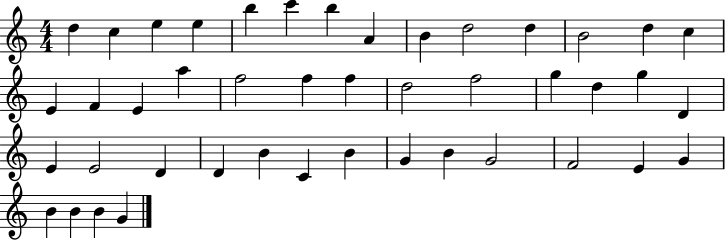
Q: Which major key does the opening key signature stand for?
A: C major